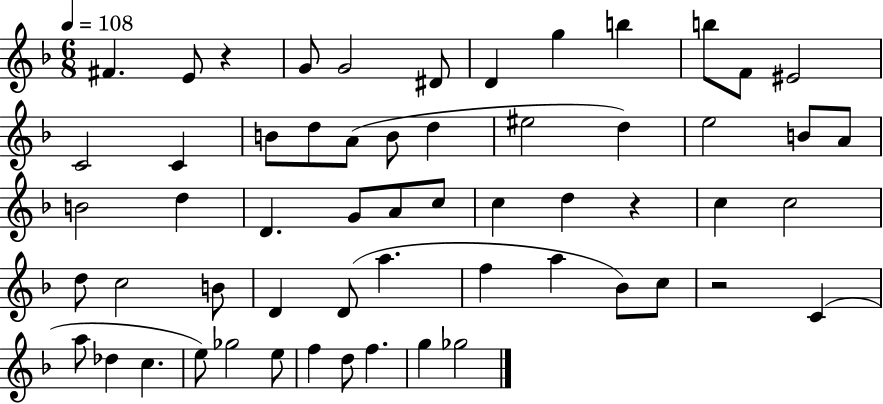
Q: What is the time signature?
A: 6/8